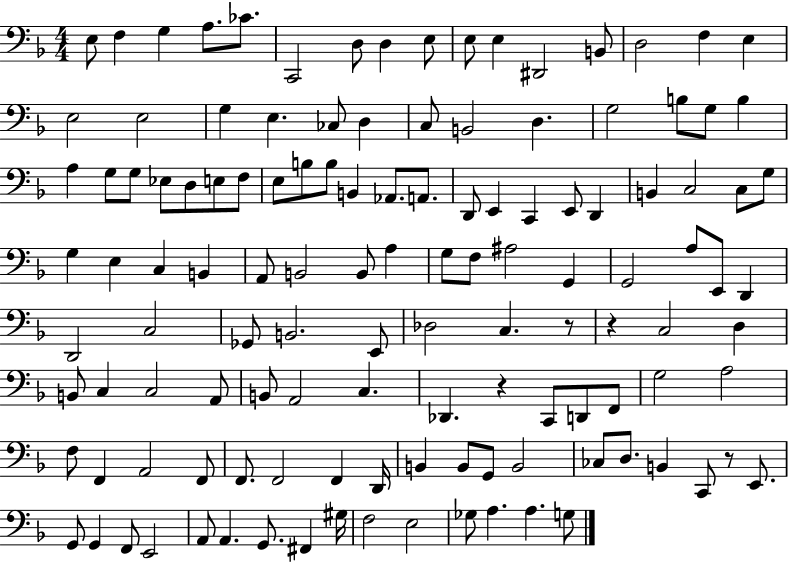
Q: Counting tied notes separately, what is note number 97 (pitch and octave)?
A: D2